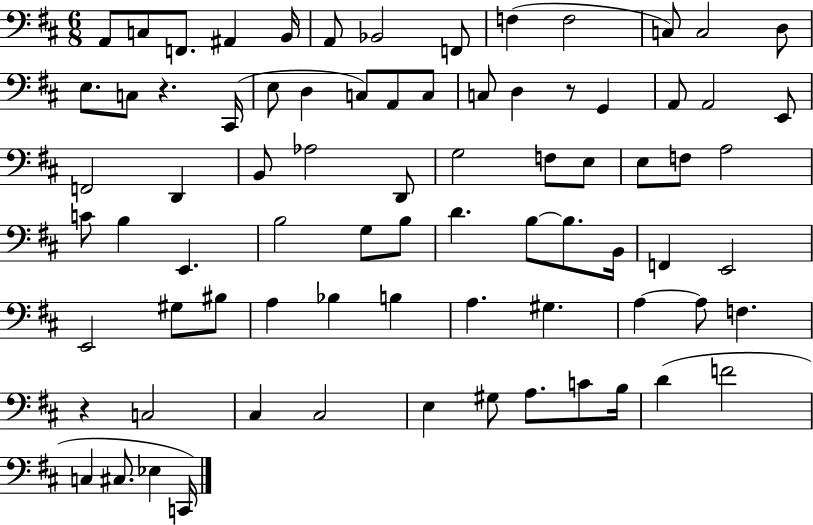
{
  \clef bass
  \numericTimeSignature
  \time 6/8
  \key d \major
  a,8 c8 f,8. ais,4 b,16 | a,8 bes,2 f,8 | f4( f2 | c8) c2 d8 | \break e8. c8 r4. cis,16( | e8 d4 c8) a,8 c8 | c8 d4 r8 g,4 | a,8 a,2 e,8 | \break f,2 d,4 | b,8 aes2 d,8 | g2 f8 e8 | e8 f8 a2 | \break c'8 b4 e,4. | b2 g8 b8 | d'4. b8~ b8. b,16 | f,4 e,2 | \break e,2 gis8 bis8 | a4 bes4 b4 | a4. gis4. | a4~ a8 f4. | \break r4 c2 | cis4 cis2 | e4 gis8 a8. c'8 b16 | d'4( f'2 | \break c4 cis8. ees4 c,16) | \bar "|."
}